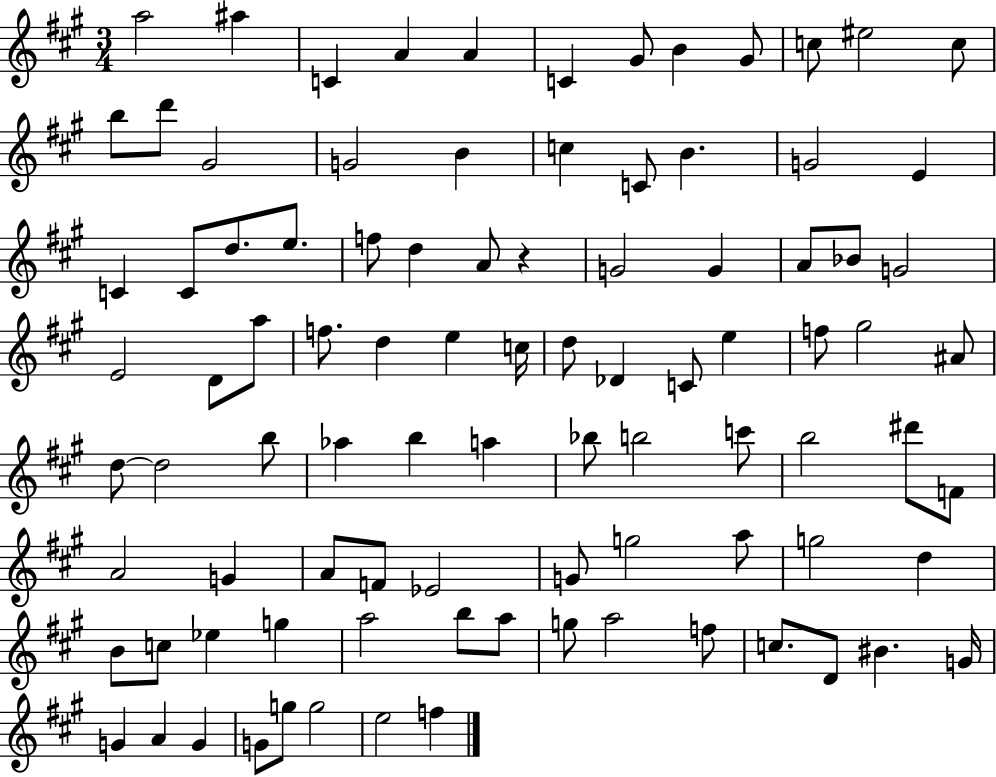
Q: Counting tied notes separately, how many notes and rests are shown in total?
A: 93